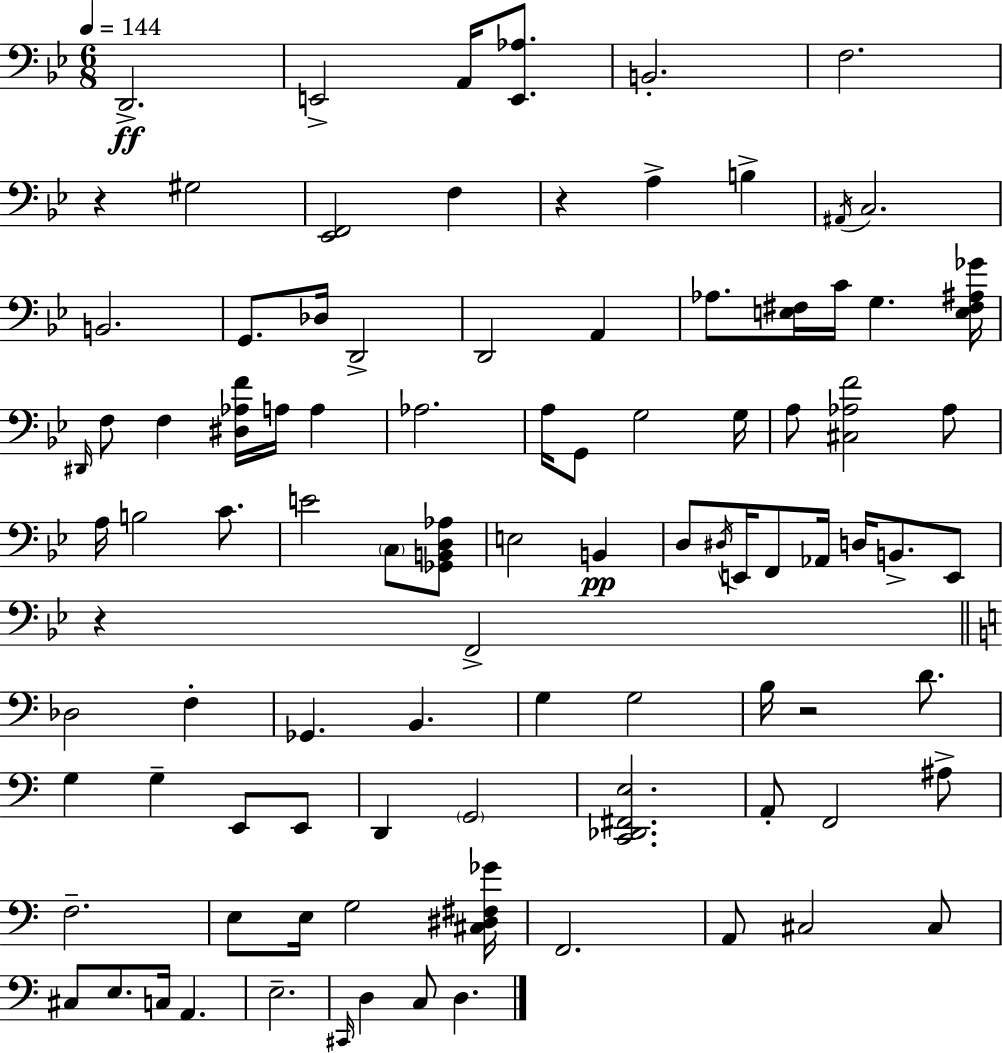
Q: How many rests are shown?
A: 4